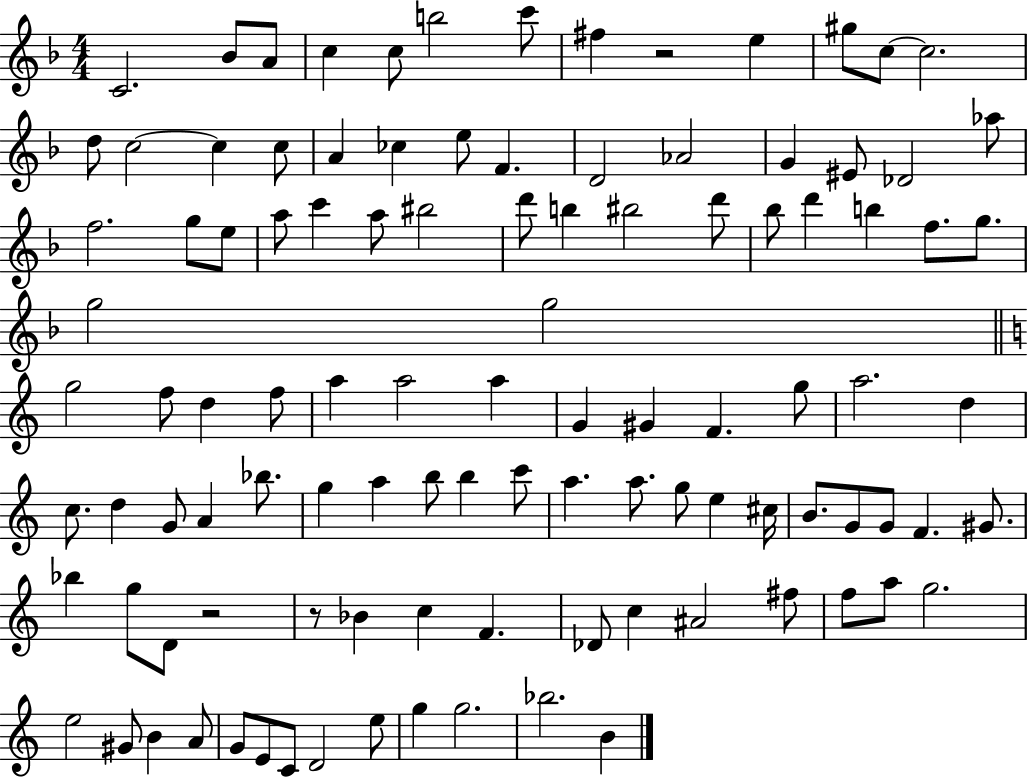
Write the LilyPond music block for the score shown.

{
  \clef treble
  \numericTimeSignature
  \time 4/4
  \key f \major
  c'2. bes'8 a'8 | c''4 c''8 b''2 c'''8 | fis''4 r2 e''4 | gis''8 c''8~ c''2. | \break d''8 c''2~ c''4 c''8 | a'4 ces''4 e''8 f'4. | d'2 aes'2 | g'4 eis'8 des'2 aes''8 | \break f''2. g''8 e''8 | a''8 c'''4 a''8 bis''2 | d'''8 b''4 bis''2 d'''8 | bes''8 d'''4 b''4 f''8. g''8. | \break g''2 g''2 | \bar "||" \break \key c \major g''2 f''8 d''4 f''8 | a''4 a''2 a''4 | g'4 gis'4 f'4. g''8 | a''2. d''4 | \break c''8. d''4 g'8 a'4 bes''8. | g''4 a''4 b''8 b''4 c'''8 | a''4. a''8. g''8 e''4 cis''16 | b'8. g'8 g'8 f'4. gis'8. | \break bes''4 g''8 d'8 r2 | r8 bes'4 c''4 f'4. | des'8 c''4 ais'2 fis''8 | f''8 a''8 g''2. | \break e''2 gis'8 b'4 a'8 | g'8 e'8 c'8 d'2 e''8 | g''4 g''2. | bes''2. b'4 | \break \bar "|."
}